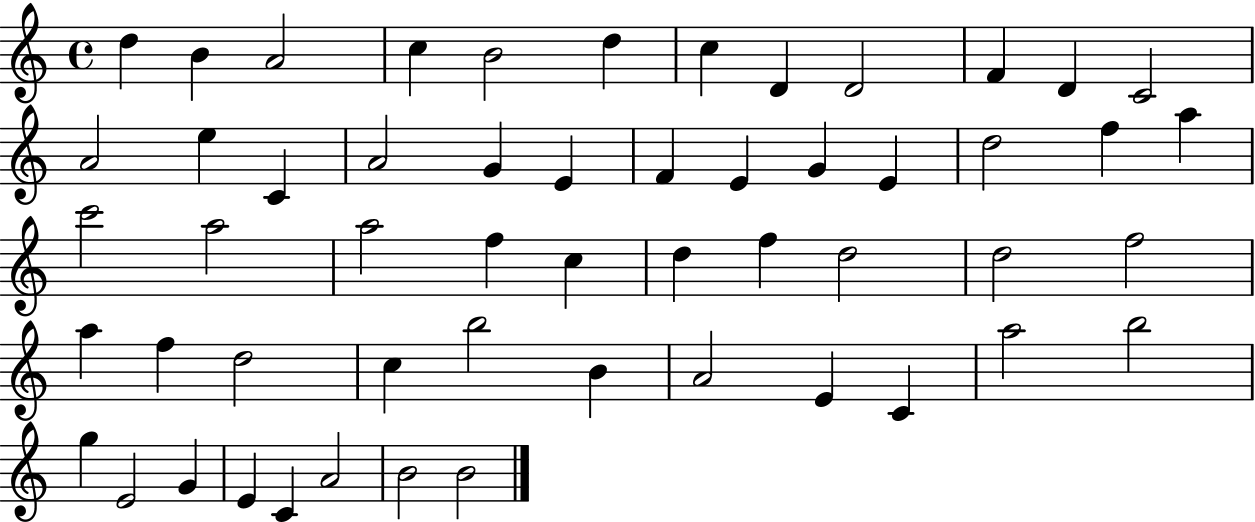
D5/q B4/q A4/h C5/q B4/h D5/q C5/q D4/q D4/h F4/q D4/q C4/h A4/h E5/q C4/q A4/h G4/q E4/q F4/q E4/q G4/q E4/q D5/h F5/q A5/q C6/h A5/h A5/h F5/q C5/q D5/q F5/q D5/h D5/h F5/h A5/q F5/q D5/h C5/q B5/h B4/q A4/h E4/q C4/q A5/h B5/h G5/q E4/h G4/q E4/q C4/q A4/h B4/h B4/h